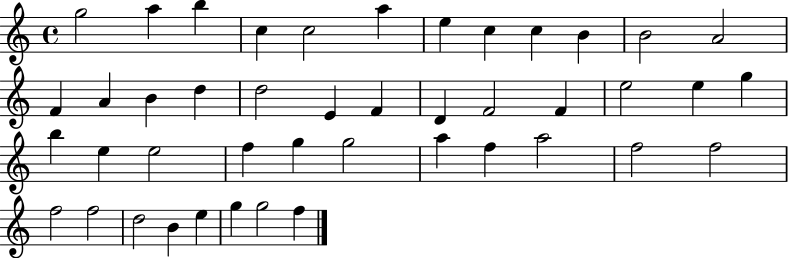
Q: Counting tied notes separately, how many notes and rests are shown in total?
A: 44